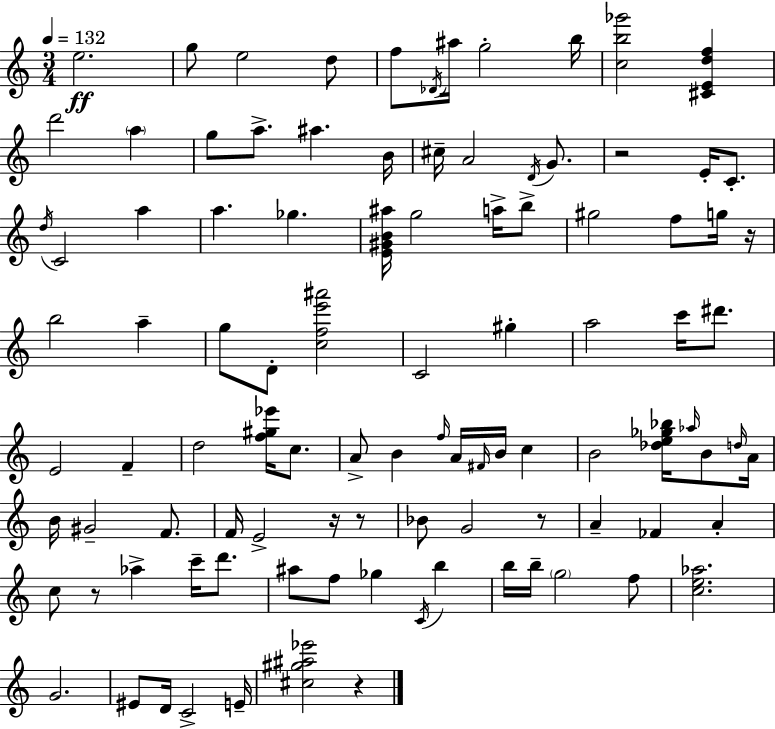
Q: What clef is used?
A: treble